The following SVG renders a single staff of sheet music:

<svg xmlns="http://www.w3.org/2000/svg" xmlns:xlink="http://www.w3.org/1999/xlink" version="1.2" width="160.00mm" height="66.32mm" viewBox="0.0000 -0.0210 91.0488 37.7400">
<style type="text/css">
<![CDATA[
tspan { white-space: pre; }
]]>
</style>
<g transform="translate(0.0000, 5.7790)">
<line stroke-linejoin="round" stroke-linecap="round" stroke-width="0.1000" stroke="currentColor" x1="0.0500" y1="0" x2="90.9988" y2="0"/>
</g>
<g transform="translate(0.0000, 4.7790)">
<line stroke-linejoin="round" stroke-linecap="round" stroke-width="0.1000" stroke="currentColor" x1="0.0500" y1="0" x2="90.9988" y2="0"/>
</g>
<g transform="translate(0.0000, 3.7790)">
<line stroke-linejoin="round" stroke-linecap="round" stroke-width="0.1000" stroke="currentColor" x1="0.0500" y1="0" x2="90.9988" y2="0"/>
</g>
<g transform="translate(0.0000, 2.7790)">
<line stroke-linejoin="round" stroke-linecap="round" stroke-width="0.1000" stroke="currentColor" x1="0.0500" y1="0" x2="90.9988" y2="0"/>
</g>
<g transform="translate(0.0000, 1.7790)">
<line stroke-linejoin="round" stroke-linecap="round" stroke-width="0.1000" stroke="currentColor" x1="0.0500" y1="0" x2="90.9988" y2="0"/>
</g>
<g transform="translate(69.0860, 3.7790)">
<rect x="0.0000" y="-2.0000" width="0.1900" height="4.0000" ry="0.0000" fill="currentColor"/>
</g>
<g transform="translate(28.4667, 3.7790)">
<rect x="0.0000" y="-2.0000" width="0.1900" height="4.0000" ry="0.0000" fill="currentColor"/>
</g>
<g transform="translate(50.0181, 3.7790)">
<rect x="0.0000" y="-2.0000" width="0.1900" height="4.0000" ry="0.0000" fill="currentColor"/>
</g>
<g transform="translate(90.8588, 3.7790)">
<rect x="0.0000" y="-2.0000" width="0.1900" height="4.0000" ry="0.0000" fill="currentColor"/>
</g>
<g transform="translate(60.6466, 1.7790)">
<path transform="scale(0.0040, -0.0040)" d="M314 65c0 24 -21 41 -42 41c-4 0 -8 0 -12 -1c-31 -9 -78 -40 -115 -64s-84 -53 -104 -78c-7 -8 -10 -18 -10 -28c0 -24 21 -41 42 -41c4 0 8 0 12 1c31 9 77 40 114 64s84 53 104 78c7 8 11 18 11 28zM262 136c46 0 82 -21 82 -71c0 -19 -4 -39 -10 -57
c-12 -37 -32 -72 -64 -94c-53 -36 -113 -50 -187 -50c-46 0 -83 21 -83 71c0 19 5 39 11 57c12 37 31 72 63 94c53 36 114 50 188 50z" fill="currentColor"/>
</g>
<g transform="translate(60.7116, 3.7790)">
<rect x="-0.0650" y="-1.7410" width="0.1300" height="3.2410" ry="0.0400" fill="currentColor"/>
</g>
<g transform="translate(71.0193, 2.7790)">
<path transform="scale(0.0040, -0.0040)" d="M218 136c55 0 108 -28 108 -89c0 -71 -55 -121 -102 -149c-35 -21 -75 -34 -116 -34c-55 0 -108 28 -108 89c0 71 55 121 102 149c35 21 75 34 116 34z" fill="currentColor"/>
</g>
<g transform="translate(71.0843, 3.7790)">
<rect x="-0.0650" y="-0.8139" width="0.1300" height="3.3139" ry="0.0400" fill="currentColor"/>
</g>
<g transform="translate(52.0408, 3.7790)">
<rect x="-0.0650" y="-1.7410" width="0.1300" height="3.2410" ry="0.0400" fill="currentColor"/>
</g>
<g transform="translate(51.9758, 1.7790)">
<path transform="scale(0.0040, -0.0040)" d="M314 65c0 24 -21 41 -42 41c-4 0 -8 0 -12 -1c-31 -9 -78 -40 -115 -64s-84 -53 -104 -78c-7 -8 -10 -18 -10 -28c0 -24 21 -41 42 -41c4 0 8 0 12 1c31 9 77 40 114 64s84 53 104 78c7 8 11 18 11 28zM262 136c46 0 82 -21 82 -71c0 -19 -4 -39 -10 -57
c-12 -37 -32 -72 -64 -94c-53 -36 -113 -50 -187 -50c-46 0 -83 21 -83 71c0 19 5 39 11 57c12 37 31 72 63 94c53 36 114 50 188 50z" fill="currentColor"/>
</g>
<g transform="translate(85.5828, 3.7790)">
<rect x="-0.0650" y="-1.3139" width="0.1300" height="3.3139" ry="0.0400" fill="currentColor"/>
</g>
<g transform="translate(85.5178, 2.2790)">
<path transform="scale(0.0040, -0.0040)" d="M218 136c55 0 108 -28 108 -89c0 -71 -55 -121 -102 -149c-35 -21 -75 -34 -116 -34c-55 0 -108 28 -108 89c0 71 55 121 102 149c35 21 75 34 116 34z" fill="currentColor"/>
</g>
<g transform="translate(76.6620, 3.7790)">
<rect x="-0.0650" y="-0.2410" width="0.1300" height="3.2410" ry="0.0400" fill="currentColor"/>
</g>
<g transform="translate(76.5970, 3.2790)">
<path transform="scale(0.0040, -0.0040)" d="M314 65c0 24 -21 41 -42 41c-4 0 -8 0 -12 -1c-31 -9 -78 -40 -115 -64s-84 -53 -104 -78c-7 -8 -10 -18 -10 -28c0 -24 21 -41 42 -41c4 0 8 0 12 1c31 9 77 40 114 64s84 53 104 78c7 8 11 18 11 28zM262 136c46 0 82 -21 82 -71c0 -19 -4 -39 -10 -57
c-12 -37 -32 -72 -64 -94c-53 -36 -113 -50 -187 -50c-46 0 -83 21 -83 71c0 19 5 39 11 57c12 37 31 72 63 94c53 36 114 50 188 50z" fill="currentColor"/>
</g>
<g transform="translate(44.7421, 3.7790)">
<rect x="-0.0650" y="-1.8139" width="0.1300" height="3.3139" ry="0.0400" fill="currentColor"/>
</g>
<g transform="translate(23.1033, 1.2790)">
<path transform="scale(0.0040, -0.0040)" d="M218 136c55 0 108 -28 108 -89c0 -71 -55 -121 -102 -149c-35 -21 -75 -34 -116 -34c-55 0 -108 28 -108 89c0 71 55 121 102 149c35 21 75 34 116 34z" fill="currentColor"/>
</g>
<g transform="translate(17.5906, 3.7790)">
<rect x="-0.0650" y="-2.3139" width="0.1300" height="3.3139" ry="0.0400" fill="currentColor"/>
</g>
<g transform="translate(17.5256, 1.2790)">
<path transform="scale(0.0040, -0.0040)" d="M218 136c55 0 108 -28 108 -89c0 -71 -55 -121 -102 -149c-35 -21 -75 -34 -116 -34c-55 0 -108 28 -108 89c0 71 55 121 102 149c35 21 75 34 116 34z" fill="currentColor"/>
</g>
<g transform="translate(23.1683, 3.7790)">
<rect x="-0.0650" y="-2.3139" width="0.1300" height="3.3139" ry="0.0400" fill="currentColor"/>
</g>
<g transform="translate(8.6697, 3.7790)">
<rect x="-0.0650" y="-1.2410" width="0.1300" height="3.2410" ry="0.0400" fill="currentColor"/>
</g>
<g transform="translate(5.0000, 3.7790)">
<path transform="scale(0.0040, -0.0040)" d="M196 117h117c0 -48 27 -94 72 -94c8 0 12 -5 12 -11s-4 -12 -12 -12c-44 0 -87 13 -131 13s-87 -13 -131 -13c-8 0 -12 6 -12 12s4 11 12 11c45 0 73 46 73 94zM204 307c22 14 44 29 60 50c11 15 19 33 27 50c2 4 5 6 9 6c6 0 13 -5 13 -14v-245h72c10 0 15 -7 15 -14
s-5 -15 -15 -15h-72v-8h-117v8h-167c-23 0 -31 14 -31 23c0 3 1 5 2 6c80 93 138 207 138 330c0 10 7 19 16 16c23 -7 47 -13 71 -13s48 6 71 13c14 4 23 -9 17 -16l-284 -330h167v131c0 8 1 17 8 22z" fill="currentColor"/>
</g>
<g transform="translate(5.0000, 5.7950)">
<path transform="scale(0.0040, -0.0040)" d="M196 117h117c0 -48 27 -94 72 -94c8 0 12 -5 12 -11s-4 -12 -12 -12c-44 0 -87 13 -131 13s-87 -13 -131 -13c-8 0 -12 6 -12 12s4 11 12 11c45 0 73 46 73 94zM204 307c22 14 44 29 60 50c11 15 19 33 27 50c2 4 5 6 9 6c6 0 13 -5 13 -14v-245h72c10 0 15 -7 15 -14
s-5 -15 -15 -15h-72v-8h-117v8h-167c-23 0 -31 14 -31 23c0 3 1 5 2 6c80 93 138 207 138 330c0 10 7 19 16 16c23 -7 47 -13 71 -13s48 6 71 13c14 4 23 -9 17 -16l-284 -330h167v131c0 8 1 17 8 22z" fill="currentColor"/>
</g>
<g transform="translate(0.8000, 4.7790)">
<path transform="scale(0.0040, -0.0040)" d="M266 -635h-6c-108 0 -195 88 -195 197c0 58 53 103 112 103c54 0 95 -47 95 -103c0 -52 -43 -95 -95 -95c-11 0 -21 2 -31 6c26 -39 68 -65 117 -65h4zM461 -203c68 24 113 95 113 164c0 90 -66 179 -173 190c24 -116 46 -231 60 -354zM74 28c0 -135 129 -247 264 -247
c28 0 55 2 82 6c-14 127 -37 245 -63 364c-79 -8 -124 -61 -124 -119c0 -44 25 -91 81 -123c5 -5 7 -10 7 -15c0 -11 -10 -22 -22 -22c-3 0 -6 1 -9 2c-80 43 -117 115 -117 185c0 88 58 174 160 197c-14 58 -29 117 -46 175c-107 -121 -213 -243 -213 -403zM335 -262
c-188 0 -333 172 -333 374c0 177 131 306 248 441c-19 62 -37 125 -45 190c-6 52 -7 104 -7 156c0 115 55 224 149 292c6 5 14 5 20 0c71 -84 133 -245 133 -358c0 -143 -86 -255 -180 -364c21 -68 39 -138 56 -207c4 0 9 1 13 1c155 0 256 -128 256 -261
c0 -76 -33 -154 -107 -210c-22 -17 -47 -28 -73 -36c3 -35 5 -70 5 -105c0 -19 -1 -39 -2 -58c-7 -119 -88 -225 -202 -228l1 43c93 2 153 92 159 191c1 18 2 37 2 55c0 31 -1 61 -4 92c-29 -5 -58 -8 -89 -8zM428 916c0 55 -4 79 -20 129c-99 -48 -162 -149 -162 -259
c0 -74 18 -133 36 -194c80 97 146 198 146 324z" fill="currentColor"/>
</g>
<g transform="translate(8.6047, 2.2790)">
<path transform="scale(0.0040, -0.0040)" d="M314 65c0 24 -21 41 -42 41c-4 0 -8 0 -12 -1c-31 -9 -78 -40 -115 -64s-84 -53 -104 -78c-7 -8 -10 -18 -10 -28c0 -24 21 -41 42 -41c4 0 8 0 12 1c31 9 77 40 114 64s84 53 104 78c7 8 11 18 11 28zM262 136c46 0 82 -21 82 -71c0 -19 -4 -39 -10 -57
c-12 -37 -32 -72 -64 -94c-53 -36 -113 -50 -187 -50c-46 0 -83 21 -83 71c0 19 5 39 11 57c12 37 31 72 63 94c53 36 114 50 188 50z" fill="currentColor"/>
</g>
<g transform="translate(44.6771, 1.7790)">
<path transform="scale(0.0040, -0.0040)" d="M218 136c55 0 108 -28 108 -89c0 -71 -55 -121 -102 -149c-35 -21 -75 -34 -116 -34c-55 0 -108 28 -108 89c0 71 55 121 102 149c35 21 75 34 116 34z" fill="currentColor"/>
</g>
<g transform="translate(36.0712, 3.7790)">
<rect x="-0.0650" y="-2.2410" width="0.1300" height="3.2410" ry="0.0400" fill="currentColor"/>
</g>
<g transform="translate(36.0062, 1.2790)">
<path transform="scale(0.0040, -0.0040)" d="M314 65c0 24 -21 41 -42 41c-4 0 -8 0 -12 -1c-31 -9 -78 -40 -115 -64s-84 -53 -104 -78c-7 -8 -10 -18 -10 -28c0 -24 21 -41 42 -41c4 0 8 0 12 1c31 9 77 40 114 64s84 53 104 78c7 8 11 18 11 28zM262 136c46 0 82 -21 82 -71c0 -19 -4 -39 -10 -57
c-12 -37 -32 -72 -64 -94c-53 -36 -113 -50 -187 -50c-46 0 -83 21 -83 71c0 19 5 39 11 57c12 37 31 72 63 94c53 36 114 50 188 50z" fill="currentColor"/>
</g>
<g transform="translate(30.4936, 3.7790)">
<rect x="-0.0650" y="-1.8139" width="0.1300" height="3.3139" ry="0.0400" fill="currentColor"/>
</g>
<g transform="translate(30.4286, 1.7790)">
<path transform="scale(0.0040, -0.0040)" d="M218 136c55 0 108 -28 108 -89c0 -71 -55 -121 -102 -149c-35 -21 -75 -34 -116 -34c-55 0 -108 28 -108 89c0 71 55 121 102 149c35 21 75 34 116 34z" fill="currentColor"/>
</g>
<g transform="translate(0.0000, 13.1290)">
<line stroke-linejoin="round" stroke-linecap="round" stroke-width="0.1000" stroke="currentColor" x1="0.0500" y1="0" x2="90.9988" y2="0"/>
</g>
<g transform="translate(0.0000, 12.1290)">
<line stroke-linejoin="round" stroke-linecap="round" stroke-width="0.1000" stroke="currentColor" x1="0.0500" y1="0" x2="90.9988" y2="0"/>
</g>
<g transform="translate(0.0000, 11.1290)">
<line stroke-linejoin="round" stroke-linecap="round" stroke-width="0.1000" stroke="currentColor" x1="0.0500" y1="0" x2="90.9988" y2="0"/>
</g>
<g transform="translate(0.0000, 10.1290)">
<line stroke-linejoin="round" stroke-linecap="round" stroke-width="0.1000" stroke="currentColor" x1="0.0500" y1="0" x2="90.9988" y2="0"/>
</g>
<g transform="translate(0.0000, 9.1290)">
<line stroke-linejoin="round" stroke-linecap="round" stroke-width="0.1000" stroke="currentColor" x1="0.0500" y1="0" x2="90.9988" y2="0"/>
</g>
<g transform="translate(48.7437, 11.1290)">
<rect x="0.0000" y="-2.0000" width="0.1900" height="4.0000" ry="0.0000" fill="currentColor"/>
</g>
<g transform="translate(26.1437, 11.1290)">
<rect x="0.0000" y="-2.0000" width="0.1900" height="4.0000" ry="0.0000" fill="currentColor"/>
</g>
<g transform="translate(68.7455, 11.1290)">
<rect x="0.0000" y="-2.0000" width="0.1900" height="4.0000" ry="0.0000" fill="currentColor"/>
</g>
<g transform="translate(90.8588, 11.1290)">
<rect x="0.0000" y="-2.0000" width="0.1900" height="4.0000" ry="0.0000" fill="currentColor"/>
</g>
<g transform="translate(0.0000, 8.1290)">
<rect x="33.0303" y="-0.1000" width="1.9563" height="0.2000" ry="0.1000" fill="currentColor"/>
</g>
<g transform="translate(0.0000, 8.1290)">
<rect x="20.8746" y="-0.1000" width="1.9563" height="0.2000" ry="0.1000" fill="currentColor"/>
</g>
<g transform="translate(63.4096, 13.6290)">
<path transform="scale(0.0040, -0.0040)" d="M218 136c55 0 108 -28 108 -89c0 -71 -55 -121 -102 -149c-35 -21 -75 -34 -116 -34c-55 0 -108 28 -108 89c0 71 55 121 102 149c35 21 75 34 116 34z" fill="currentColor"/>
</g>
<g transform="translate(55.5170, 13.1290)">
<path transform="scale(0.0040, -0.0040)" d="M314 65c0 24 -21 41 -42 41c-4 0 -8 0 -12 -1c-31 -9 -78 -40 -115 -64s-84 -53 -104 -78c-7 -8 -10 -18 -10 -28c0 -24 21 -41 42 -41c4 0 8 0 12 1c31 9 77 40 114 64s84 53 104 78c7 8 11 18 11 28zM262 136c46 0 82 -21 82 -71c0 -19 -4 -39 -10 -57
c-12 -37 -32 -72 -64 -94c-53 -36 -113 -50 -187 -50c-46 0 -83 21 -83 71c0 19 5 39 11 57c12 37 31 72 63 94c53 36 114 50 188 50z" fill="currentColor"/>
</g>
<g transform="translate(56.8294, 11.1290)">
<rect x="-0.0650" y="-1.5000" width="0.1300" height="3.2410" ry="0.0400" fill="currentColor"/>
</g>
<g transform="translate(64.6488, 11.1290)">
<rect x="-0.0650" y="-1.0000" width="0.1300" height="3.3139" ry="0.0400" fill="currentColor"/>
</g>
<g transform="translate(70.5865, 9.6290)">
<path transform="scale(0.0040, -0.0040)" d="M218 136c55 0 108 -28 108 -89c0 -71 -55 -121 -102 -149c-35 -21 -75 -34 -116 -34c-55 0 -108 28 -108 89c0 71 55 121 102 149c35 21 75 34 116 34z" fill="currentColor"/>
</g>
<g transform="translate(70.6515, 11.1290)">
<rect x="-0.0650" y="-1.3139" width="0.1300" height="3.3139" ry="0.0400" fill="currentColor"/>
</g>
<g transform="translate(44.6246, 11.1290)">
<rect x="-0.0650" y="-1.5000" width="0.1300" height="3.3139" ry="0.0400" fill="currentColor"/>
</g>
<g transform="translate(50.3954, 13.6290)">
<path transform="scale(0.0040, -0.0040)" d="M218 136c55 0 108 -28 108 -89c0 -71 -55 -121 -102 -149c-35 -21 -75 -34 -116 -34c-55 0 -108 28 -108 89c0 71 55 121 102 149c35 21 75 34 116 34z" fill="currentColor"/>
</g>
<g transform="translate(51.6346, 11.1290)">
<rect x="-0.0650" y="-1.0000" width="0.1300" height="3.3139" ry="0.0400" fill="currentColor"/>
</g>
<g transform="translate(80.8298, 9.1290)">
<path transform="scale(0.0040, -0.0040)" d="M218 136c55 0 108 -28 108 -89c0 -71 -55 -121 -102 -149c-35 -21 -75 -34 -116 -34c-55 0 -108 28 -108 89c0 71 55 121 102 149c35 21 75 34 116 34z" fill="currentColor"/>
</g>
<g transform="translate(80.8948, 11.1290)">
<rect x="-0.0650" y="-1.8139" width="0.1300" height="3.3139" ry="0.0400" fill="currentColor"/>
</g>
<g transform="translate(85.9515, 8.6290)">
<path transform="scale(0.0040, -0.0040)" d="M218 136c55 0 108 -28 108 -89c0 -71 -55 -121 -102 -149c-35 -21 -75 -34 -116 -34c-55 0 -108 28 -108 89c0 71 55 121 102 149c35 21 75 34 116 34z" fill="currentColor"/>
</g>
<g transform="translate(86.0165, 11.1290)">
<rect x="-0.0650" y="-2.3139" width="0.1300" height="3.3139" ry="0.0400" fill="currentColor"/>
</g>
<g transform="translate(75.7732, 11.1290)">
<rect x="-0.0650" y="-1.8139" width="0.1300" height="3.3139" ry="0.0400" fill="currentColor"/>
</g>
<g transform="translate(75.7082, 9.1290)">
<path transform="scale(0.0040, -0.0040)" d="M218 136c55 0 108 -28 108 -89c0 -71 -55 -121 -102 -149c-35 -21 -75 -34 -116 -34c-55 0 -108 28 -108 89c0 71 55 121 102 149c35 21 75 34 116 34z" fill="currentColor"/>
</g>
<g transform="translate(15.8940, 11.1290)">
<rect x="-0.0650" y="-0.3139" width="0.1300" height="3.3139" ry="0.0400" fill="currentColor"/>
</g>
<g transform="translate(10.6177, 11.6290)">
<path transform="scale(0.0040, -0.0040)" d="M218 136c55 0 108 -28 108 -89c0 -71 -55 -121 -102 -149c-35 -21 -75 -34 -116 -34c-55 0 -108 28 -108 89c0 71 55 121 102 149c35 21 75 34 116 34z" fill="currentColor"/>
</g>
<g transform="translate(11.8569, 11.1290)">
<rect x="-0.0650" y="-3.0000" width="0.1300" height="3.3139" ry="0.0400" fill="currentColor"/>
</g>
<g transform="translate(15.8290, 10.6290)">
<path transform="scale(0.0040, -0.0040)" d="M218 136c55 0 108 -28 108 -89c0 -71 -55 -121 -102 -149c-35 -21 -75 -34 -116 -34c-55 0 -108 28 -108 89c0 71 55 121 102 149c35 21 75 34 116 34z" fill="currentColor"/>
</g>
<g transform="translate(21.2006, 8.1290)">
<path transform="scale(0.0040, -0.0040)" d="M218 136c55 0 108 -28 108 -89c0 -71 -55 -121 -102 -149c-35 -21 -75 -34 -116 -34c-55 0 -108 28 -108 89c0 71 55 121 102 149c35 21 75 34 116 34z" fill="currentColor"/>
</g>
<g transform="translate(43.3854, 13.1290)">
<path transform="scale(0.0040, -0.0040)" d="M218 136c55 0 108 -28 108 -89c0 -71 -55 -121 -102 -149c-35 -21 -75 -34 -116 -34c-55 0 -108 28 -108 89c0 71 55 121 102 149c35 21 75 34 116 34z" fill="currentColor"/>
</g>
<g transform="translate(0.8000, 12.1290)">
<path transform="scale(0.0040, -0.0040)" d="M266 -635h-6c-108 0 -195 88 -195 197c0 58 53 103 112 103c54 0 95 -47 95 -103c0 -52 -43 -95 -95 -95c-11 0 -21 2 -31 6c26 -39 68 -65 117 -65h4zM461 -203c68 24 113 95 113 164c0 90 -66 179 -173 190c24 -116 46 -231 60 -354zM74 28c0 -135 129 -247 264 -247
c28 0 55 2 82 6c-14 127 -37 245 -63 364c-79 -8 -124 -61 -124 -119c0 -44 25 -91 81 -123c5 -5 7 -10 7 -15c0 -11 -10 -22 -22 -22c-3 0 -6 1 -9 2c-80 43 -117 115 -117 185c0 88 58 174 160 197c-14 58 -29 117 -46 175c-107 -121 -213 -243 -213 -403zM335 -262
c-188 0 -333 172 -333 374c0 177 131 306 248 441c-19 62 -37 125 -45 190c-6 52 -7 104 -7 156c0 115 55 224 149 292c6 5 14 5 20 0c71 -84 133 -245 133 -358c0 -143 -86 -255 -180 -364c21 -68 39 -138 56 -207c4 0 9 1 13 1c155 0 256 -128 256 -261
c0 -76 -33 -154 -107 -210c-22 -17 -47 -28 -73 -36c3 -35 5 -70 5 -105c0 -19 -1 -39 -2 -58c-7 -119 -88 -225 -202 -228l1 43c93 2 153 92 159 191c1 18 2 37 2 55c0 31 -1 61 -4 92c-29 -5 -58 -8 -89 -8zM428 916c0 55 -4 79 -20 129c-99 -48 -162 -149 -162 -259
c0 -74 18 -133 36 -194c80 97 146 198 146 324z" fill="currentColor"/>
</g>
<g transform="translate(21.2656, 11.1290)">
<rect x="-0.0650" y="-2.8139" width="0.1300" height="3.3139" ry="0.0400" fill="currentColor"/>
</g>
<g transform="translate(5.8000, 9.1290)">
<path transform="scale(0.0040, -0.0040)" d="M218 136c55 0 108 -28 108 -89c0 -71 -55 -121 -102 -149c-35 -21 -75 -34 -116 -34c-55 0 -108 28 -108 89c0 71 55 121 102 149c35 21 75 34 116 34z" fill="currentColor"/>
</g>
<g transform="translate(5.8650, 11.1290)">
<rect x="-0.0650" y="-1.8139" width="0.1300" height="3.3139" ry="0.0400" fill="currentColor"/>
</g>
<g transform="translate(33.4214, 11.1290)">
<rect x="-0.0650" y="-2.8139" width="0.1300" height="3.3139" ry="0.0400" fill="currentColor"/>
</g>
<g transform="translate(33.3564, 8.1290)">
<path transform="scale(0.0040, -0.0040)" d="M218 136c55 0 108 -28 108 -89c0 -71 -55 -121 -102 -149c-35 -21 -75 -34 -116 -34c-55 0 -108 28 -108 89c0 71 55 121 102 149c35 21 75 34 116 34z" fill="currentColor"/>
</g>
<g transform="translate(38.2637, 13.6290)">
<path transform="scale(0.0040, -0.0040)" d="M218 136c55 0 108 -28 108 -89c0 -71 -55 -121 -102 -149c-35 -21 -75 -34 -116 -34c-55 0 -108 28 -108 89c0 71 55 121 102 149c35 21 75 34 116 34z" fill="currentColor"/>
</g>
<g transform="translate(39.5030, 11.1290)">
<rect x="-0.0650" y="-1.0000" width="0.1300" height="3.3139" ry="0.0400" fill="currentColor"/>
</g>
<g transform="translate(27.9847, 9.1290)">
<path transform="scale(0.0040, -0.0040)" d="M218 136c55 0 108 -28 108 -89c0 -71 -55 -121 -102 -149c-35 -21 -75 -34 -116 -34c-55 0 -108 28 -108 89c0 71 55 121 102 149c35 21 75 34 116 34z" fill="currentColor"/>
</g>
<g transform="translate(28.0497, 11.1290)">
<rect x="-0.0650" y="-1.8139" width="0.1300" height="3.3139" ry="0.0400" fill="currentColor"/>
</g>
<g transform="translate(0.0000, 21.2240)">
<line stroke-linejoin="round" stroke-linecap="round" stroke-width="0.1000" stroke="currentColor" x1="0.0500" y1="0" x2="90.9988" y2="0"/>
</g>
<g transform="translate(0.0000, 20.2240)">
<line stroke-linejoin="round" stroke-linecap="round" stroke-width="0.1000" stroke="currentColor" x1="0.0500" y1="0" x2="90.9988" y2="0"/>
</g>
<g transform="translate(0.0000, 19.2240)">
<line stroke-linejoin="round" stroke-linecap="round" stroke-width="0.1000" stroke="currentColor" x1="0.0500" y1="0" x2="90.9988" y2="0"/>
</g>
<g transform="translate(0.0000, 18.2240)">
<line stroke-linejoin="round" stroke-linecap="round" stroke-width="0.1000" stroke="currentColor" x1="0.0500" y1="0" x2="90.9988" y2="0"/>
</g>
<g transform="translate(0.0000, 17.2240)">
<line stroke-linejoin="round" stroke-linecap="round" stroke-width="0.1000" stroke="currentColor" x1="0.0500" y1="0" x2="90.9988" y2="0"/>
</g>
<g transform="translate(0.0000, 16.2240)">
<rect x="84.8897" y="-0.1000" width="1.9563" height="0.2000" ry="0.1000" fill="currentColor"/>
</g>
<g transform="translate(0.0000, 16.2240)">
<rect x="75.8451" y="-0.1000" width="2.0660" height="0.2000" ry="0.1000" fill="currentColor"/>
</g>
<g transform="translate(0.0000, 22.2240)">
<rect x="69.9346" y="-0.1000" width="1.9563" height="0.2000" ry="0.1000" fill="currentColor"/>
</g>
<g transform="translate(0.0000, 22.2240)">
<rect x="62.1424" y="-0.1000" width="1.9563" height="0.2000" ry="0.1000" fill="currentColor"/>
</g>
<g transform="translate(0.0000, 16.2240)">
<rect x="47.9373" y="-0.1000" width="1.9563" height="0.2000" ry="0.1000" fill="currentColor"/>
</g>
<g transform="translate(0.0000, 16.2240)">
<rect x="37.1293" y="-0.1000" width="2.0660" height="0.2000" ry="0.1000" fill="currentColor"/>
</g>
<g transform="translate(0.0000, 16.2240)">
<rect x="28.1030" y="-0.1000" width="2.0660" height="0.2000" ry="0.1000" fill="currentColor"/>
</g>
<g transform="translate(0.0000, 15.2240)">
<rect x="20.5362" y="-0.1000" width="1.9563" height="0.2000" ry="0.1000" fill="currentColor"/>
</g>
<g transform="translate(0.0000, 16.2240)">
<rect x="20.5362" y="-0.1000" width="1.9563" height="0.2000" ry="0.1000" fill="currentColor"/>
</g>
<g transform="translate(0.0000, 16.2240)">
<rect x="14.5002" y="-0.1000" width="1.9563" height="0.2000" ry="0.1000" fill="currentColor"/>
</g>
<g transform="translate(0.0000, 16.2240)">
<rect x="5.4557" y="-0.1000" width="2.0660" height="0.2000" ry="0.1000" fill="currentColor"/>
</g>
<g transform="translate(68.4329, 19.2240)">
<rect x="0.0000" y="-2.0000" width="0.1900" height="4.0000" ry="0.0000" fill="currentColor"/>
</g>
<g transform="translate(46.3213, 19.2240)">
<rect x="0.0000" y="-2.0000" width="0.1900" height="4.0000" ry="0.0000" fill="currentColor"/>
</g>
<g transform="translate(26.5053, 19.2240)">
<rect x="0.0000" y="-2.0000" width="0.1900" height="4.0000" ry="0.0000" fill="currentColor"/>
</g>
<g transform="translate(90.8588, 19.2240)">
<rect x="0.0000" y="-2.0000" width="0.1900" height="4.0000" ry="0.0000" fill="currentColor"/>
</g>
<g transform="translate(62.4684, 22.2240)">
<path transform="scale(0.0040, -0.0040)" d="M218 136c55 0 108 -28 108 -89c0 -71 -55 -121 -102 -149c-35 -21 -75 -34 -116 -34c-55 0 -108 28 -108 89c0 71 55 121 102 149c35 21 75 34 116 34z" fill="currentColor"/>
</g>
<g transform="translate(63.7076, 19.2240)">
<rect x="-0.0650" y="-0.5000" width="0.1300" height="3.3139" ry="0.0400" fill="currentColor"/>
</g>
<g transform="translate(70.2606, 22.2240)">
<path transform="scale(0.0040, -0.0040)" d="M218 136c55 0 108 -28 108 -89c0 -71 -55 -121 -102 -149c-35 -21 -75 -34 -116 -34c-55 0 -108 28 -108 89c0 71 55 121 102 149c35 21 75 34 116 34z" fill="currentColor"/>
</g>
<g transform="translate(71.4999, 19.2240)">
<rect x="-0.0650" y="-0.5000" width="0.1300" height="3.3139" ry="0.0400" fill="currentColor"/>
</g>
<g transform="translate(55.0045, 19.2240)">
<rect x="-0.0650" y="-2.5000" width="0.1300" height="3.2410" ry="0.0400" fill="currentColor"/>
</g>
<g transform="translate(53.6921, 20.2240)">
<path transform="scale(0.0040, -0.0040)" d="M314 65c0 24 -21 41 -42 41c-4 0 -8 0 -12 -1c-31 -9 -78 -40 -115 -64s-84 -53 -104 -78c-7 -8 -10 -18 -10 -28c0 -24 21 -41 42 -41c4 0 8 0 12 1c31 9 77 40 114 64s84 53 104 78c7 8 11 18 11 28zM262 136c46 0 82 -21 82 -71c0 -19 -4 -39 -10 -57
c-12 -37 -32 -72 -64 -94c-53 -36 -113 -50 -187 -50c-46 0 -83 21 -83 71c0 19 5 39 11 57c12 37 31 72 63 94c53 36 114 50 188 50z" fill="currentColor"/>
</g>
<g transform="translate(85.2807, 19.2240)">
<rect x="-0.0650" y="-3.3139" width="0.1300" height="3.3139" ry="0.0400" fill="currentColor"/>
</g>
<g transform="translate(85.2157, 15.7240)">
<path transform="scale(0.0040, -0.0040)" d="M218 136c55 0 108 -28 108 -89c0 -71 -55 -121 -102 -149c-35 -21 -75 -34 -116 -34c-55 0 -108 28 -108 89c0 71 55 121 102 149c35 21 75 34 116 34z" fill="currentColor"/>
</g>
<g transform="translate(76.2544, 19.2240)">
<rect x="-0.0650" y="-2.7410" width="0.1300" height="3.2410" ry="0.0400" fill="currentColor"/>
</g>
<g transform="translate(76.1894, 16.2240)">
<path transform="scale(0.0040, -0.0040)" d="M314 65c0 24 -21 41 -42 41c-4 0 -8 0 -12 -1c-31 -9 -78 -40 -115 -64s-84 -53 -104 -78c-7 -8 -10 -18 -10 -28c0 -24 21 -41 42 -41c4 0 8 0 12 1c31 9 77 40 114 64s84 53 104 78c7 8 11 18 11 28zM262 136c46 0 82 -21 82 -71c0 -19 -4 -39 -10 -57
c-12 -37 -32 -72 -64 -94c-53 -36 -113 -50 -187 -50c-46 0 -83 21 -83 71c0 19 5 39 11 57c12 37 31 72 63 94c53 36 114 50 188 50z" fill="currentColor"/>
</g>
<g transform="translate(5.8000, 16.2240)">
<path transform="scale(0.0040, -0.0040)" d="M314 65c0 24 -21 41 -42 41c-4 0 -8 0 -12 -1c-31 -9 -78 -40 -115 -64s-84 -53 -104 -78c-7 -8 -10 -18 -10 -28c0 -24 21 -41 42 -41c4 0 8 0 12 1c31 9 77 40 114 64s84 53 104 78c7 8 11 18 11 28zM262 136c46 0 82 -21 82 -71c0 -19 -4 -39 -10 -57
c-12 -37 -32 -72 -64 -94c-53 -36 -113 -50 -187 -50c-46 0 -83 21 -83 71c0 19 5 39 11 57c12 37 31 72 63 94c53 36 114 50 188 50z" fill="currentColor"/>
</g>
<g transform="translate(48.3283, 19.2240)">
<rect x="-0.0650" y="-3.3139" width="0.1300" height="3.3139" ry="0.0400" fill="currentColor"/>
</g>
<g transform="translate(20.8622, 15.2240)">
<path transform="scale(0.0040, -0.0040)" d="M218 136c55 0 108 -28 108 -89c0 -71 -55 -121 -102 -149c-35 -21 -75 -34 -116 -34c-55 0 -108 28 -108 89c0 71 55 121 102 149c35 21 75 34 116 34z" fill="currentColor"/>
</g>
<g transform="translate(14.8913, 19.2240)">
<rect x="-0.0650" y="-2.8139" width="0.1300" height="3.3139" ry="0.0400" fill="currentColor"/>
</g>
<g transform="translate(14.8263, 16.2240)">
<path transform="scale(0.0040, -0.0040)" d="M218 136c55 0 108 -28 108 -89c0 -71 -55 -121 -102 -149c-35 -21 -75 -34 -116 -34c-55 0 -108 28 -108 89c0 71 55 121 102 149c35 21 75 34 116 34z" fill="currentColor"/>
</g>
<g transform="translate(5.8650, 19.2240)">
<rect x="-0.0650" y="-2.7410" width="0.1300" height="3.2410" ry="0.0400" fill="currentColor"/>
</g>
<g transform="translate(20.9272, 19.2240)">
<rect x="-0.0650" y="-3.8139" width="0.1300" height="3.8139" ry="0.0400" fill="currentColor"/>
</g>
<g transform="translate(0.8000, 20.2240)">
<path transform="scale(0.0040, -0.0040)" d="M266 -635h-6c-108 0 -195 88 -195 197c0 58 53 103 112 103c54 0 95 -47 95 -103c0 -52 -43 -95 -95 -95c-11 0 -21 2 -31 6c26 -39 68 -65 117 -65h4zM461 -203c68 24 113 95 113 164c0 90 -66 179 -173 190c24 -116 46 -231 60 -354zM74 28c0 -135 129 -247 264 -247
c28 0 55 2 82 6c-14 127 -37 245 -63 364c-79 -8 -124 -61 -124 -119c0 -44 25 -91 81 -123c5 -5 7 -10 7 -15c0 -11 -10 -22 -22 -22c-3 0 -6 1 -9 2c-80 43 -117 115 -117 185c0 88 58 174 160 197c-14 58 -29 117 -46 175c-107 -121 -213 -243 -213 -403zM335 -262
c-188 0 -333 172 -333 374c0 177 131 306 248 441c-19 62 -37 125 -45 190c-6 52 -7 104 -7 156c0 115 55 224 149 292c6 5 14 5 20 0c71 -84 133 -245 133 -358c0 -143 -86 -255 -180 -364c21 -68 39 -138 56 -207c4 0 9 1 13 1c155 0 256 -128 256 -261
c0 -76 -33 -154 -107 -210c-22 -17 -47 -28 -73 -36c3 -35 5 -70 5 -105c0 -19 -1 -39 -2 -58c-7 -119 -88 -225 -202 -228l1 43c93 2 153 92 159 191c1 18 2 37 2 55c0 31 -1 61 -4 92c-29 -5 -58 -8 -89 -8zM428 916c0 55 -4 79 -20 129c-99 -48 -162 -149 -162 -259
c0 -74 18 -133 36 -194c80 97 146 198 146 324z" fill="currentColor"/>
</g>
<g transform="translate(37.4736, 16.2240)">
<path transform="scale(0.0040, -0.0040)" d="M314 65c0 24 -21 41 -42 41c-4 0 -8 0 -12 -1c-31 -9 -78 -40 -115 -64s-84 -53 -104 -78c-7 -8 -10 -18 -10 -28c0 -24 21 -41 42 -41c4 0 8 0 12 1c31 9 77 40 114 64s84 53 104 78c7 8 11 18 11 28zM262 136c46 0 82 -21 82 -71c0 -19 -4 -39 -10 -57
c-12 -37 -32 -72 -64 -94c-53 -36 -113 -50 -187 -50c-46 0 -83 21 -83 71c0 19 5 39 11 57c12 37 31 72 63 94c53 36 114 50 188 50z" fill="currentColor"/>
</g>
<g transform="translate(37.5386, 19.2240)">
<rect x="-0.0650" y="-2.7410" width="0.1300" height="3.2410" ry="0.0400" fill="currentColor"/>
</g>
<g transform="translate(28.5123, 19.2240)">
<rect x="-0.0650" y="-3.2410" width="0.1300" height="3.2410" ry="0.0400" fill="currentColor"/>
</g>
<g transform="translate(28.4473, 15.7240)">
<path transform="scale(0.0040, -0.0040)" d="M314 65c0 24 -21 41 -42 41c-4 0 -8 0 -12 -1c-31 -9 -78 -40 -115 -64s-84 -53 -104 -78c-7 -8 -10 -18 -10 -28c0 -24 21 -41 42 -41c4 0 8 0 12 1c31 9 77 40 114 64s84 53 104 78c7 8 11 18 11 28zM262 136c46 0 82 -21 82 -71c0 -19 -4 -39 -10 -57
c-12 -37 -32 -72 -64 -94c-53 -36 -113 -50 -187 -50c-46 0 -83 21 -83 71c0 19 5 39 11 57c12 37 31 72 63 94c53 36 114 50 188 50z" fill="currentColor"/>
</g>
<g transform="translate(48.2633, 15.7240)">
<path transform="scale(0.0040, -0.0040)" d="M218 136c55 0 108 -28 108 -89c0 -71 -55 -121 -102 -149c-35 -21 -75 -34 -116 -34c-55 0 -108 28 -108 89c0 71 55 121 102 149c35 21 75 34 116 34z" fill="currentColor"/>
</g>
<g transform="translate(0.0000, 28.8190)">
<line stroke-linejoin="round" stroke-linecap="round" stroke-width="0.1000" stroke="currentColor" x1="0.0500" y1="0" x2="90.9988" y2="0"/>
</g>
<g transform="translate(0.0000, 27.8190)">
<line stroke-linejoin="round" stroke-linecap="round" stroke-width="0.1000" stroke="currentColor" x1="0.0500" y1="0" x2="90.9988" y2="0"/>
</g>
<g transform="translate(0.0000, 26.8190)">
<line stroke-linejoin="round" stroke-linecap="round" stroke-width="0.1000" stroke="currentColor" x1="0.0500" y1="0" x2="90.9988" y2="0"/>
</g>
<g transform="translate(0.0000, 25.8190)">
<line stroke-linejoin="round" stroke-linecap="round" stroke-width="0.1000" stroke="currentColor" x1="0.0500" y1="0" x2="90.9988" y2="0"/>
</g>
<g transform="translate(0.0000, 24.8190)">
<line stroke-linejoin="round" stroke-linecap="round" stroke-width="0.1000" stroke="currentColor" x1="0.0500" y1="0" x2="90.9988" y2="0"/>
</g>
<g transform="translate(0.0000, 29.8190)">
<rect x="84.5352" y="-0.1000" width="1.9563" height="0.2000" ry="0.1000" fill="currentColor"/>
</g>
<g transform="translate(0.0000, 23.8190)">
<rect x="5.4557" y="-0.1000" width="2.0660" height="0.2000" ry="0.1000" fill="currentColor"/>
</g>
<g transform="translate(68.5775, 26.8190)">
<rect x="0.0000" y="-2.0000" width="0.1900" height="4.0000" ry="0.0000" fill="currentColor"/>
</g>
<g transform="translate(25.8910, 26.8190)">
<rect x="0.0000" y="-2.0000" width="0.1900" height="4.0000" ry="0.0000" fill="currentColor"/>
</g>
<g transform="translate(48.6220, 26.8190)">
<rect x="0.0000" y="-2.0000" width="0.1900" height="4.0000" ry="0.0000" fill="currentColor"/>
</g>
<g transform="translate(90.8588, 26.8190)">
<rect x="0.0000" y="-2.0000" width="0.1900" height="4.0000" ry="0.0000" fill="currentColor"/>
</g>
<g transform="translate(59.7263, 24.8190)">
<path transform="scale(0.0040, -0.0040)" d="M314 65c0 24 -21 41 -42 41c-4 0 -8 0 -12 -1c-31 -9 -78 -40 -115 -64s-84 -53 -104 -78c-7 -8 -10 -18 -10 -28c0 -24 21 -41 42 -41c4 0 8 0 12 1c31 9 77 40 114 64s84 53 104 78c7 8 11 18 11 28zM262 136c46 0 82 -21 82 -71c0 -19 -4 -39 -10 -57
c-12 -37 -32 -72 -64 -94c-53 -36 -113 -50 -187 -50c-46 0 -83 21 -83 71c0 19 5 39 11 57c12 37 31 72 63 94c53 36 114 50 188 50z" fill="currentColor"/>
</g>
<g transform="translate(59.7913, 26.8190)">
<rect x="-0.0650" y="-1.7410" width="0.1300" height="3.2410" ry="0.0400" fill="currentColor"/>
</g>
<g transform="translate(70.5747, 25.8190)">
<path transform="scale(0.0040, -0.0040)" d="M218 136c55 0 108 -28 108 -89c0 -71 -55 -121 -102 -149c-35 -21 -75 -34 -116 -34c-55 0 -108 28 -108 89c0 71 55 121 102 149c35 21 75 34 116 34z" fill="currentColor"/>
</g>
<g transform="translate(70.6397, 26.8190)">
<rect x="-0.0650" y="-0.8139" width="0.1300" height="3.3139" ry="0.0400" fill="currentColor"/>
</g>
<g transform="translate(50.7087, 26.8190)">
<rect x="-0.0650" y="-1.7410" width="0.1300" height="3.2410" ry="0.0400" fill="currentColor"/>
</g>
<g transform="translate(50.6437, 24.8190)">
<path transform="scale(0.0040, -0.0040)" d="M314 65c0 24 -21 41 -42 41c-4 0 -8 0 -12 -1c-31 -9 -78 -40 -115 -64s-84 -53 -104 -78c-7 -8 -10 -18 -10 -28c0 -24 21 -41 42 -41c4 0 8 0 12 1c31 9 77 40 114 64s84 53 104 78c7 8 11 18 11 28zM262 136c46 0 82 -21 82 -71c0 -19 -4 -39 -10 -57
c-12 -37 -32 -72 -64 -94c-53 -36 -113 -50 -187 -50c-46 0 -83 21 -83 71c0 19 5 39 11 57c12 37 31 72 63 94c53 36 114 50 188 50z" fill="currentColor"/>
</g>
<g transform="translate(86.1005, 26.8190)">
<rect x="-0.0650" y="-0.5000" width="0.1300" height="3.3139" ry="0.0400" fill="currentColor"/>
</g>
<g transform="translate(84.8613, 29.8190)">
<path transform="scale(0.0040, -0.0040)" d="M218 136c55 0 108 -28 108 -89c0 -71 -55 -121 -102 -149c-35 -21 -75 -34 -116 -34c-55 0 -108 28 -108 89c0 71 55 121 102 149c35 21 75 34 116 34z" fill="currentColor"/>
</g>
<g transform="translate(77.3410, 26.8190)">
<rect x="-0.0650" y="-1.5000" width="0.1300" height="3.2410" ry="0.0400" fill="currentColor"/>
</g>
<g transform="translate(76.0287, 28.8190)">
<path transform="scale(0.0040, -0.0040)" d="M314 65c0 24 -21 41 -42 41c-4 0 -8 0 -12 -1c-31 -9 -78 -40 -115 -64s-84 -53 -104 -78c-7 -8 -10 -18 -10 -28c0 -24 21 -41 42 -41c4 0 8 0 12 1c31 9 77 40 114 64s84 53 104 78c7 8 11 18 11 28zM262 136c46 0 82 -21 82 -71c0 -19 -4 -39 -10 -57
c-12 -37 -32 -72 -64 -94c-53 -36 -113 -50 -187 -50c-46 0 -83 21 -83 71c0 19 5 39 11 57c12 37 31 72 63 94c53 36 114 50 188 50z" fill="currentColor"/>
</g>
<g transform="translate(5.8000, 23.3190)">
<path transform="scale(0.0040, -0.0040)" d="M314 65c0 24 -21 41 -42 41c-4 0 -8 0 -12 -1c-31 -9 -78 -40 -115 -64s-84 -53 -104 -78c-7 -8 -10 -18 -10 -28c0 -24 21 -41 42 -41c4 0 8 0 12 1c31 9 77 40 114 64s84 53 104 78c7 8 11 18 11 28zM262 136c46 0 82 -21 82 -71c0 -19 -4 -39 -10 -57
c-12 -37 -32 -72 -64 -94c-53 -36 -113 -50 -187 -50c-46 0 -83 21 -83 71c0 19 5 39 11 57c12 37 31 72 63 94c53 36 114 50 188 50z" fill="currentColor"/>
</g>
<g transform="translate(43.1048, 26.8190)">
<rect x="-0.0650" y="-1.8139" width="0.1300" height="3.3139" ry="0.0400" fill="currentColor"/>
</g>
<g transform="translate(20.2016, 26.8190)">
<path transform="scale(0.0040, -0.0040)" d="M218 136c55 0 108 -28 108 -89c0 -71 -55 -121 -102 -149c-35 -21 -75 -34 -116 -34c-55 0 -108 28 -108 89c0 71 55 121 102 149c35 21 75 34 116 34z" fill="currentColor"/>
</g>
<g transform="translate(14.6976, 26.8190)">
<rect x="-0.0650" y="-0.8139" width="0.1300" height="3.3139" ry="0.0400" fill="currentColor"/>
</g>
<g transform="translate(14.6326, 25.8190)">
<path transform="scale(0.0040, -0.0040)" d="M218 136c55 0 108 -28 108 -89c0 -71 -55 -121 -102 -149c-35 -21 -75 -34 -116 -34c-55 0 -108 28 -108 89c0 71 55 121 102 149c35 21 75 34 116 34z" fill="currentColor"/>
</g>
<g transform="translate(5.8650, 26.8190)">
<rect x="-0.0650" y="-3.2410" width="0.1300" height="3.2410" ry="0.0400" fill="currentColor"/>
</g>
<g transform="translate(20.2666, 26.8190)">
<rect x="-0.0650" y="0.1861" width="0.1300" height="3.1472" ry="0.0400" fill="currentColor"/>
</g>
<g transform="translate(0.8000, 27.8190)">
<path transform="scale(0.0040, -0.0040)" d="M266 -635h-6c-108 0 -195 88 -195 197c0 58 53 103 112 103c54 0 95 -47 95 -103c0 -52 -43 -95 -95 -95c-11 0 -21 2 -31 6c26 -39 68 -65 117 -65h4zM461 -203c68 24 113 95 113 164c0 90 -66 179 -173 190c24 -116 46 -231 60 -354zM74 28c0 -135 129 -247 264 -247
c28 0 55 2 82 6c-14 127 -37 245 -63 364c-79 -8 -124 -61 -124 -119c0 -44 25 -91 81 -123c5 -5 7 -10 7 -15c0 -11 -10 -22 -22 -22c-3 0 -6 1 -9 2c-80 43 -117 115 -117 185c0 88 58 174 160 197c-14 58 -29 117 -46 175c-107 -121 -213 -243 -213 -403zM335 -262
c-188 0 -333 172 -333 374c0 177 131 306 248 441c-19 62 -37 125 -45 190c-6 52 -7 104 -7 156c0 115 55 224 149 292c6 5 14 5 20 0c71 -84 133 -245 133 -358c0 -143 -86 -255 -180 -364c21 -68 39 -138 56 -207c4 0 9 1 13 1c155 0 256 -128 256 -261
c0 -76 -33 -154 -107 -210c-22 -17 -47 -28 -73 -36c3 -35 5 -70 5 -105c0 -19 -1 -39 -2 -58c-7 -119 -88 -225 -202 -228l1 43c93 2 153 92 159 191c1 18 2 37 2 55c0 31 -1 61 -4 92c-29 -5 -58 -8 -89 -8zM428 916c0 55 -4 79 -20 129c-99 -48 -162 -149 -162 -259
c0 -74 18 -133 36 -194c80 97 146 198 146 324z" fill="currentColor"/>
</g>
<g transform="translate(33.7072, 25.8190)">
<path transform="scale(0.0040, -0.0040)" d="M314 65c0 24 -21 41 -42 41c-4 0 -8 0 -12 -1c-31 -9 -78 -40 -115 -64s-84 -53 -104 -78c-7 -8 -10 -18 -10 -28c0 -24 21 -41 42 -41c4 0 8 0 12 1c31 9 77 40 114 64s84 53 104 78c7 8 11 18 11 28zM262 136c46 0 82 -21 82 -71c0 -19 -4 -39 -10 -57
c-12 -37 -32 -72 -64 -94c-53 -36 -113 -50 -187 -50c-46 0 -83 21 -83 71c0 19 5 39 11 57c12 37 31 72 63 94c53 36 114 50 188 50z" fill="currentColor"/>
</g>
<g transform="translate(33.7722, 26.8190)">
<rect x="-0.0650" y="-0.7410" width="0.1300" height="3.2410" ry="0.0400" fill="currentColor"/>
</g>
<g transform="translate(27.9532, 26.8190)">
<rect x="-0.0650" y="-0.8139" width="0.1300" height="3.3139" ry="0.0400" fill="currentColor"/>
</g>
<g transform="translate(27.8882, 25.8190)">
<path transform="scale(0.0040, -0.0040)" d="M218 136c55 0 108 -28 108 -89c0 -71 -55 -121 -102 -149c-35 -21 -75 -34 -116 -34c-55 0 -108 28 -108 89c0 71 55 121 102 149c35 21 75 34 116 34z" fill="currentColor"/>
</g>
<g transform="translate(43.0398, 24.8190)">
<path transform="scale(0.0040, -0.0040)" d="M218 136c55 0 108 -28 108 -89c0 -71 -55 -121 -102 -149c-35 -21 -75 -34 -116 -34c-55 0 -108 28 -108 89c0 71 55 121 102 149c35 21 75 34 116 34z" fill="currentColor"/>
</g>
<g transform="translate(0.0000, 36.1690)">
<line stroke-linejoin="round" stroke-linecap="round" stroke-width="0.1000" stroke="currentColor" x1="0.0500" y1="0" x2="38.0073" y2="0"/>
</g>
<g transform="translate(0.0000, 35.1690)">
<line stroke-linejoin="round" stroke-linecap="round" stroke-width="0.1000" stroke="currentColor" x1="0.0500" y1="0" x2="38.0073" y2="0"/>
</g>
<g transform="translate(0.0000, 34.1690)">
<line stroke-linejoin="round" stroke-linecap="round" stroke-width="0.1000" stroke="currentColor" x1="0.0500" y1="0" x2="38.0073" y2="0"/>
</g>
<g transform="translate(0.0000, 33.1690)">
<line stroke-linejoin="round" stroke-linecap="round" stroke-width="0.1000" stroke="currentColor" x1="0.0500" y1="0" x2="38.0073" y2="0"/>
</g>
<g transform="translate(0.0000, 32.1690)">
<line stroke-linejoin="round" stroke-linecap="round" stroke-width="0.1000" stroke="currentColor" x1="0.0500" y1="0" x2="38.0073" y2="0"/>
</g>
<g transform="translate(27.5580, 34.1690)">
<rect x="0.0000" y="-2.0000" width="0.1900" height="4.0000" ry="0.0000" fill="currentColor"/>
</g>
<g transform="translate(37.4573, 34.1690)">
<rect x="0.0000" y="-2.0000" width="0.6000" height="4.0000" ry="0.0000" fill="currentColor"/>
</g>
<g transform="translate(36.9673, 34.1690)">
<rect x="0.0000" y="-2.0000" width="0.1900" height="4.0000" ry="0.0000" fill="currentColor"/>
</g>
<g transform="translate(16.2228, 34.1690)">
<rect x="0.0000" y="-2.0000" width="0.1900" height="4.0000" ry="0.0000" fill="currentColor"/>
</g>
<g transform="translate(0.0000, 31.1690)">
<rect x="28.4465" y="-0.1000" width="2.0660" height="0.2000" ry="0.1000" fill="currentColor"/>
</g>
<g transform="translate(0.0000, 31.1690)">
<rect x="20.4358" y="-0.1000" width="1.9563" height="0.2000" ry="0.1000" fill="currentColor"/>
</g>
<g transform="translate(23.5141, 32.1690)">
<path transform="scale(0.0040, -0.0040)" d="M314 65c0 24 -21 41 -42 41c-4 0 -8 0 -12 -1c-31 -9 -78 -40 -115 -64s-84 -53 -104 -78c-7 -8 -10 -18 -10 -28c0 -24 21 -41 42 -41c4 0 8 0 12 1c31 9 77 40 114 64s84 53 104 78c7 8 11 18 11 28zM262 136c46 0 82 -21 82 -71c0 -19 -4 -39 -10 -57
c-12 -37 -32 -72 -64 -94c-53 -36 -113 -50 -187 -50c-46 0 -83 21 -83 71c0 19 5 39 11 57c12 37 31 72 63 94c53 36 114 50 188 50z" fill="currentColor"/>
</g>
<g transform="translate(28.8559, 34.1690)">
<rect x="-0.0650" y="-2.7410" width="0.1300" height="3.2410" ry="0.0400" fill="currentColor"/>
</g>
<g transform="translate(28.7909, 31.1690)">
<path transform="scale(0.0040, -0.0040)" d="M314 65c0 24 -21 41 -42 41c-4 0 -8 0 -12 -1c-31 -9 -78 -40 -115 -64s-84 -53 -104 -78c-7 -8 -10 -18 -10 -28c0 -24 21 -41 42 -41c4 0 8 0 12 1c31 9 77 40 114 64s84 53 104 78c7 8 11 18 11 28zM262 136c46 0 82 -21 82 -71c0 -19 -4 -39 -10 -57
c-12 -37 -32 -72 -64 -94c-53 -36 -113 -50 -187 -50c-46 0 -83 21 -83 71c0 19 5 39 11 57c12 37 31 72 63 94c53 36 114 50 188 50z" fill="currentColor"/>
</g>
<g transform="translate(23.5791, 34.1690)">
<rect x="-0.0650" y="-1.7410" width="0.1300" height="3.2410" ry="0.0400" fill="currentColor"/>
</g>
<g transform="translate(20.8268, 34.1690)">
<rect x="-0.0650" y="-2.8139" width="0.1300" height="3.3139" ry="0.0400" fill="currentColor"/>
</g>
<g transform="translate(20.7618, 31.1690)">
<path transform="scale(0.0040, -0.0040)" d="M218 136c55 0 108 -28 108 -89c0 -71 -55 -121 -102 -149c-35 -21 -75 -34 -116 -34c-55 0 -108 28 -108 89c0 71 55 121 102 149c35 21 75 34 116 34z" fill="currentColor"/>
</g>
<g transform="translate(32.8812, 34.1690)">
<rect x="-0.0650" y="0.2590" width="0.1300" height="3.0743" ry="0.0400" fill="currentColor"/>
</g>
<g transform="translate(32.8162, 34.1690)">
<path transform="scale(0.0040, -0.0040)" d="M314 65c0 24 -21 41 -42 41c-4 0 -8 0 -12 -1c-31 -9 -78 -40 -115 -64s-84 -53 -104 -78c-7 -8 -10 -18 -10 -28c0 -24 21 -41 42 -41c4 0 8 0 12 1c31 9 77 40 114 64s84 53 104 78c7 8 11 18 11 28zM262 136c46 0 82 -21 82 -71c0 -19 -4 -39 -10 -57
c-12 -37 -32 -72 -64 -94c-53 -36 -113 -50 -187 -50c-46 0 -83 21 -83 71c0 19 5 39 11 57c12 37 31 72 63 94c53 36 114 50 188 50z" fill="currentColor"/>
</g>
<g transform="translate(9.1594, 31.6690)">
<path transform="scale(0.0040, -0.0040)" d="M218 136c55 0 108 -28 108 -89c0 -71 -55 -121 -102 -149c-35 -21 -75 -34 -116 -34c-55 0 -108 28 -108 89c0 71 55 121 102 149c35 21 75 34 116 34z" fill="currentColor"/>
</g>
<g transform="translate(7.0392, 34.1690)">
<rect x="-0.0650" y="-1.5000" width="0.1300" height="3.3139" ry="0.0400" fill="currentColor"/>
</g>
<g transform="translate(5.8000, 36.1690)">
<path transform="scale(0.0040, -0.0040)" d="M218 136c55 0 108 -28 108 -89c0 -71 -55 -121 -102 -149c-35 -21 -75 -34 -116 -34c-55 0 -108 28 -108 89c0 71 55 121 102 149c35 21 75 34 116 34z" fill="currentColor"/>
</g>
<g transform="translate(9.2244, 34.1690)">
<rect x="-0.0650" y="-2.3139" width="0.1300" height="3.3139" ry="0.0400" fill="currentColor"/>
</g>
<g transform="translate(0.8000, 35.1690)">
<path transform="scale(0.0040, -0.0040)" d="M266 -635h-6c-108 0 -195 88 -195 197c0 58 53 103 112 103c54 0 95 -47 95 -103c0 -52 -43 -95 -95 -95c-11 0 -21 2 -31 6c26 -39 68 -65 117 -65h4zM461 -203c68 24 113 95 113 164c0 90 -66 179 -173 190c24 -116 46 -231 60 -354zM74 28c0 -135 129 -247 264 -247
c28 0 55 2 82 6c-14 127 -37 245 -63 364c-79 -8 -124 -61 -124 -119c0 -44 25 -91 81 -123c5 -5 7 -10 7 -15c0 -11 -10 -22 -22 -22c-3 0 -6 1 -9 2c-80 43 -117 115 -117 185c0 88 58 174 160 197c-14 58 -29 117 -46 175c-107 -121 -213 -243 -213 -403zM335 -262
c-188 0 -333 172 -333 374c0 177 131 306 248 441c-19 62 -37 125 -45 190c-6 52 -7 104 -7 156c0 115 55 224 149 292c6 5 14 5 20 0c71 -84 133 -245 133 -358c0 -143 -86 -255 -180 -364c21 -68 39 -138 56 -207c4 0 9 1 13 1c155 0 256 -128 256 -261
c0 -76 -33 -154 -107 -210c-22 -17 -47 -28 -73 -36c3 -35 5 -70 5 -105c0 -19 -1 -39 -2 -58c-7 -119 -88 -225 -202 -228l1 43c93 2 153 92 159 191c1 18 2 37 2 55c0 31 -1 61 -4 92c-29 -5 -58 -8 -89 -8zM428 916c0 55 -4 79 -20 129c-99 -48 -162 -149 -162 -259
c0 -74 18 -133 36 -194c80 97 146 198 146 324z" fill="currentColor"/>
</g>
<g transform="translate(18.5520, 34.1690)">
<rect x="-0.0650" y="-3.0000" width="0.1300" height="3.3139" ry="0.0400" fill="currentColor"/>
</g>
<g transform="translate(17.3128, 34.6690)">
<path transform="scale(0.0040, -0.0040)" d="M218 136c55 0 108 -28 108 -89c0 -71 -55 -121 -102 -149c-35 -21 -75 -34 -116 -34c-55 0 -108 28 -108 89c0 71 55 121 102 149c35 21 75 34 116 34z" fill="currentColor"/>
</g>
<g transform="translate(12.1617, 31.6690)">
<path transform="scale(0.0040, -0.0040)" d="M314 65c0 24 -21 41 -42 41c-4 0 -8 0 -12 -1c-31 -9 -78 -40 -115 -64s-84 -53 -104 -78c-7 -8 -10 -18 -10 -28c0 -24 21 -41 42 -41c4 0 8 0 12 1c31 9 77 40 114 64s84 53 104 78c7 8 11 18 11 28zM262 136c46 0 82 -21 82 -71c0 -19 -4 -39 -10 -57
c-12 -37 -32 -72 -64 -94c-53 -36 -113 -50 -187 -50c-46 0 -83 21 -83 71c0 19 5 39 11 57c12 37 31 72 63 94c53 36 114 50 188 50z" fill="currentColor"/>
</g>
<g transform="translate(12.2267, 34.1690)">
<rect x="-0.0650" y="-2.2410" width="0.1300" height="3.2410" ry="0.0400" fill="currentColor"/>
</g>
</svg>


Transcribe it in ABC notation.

X:1
T:
M:4/4
L:1/8
K:C
e4 g2 g2 | f2 g4 f2 | f4 f4 | d2 c4 e2 |
f2 A2 c2 a2 | f2 a2 D2 E2 | D2 E4 D2 | e2 f2 f2 g2 |
a4 a2 c'2 | b4 a4 | b2 G4 C2 | C2 a4 b2 |
b4 d2 B2 | d2 d4 f2 | f4 f4 | d2 E4 C2 |
E2 g2 g4 | A2 a2 f4 | a4 B4 |]